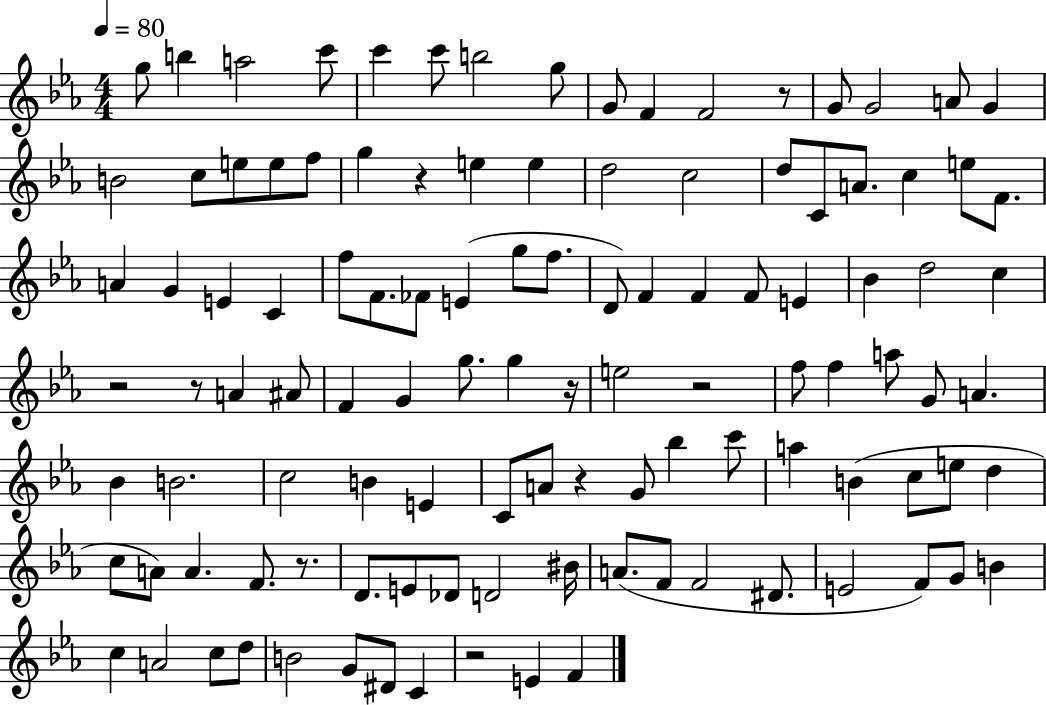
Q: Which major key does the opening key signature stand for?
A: Eb major